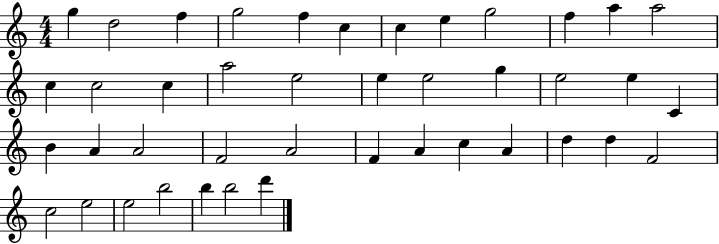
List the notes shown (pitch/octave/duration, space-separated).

G5/q D5/h F5/q G5/h F5/q C5/q C5/q E5/q G5/h F5/q A5/q A5/h C5/q C5/h C5/q A5/h E5/h E5/q E5/h G5/q E5/h E5/q C4/q B4/q A4/q A4/h F4/h A4/h F4/q A4/q C5/q A4/q D5/q D5/q F4/h C5/h E5/h E5/h B5/h B5/q B5/h D6/q